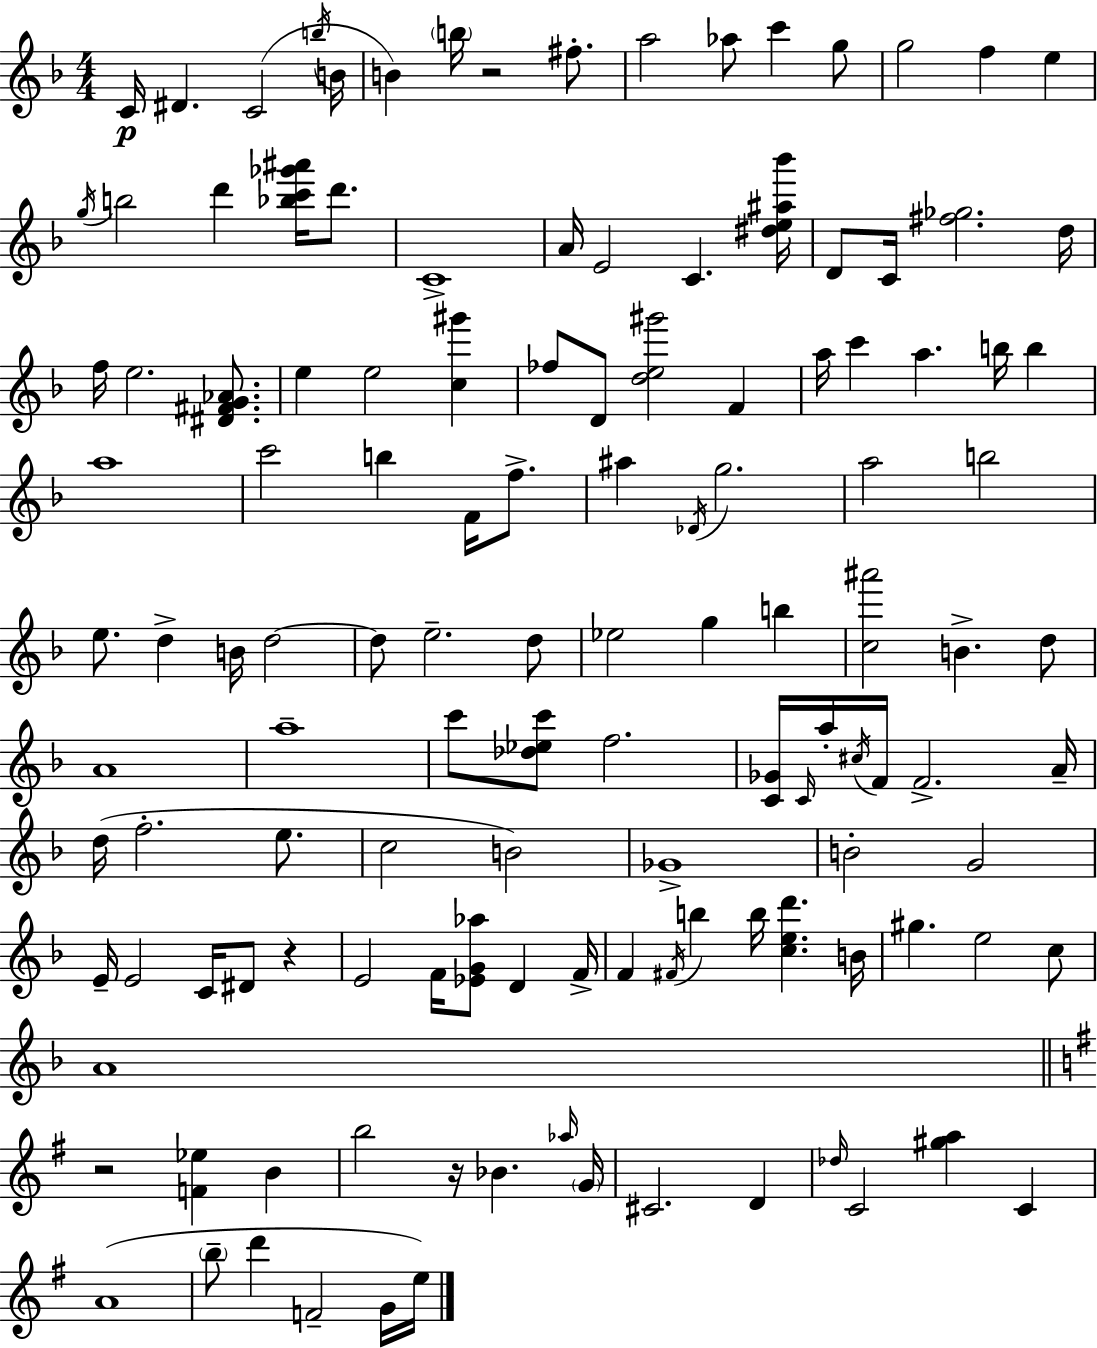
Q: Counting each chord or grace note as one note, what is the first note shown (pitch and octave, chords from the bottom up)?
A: C4